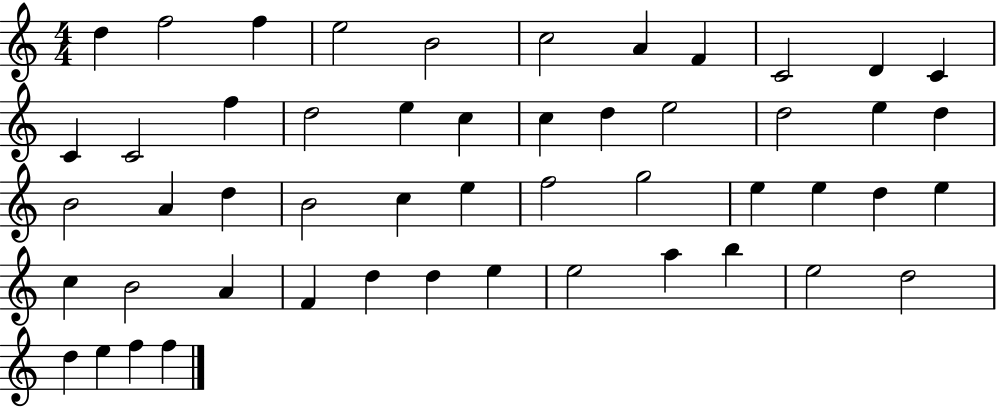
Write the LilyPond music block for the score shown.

{
  \clef treble
  \numericTimeSignature
  \time 4/4
  \key c \major
  d''4 f''2 f''4 | e''2 b'2 | c''2 a'4 f'4 | c'2 d'4 c'4 | \break c'4 c'2 f''4 | d''2 e''4 c''4 | c''4 d''4 e''2 | d''2 e''4 d''4 | \break b'2 a'4 d''4 | b'2 c''4 e''4 | f''2 g''2 | e''4 e''4 d''4 e''4 | \break c''4 b'2 a'4 | f'4 d''4 d''4 e''4 | e''2 a''4 b''4 | e''2 d''2 | \break d''4 e''4 f''4 f''4 | \bar "|."
}